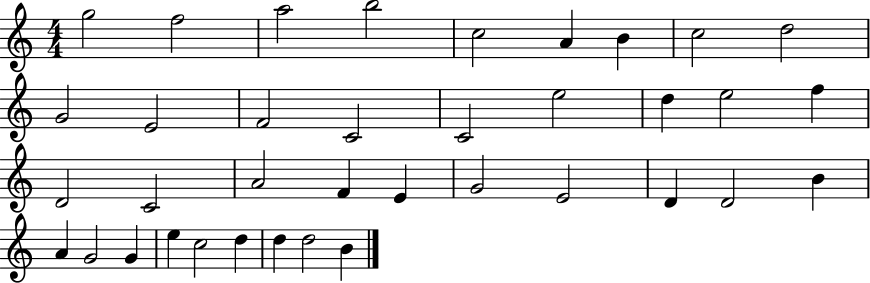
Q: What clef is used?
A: treble